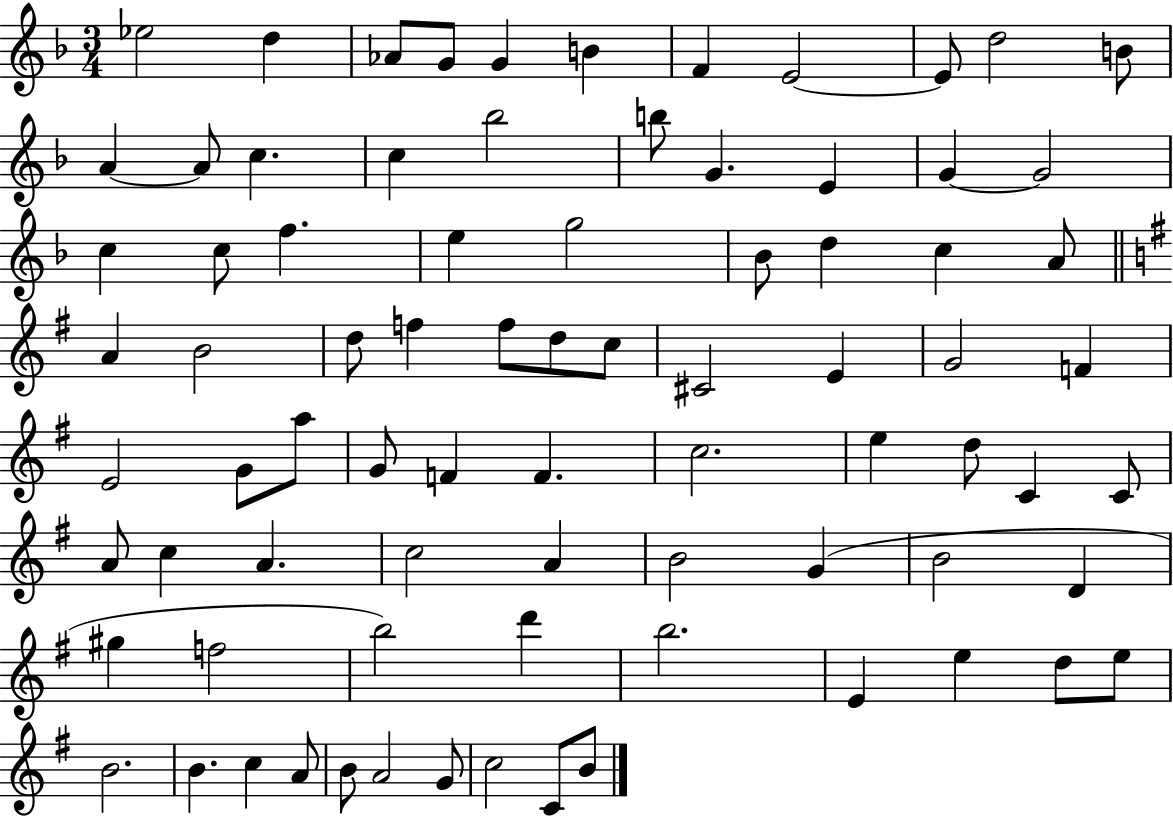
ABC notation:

X:1
T:
M:3/4
L:1/8
K:F
_e4 d2 | _A G G2 =B2 | F2 E4- | E d4 =B |
A2- A c3 | c2 b4 | =b G3 E2 | G2- G4 |
c2 c f3 | e2 g4 | B d2 c2 A ||
K:G
A2 B4 | d =f2 =f d c | ^C4 E2 | G4 =F2 |
E4 G a | G =F2 =F3 | c6 | e2 d C2 C |
A c2 A3 | c4 A2 | B4 (G2 | B4 D2 |
^g2 =f4 | b4) d'2 | b6 | E2 e2 d e |
B6 | B3 c2 A | B A4 G | c4 C B |]